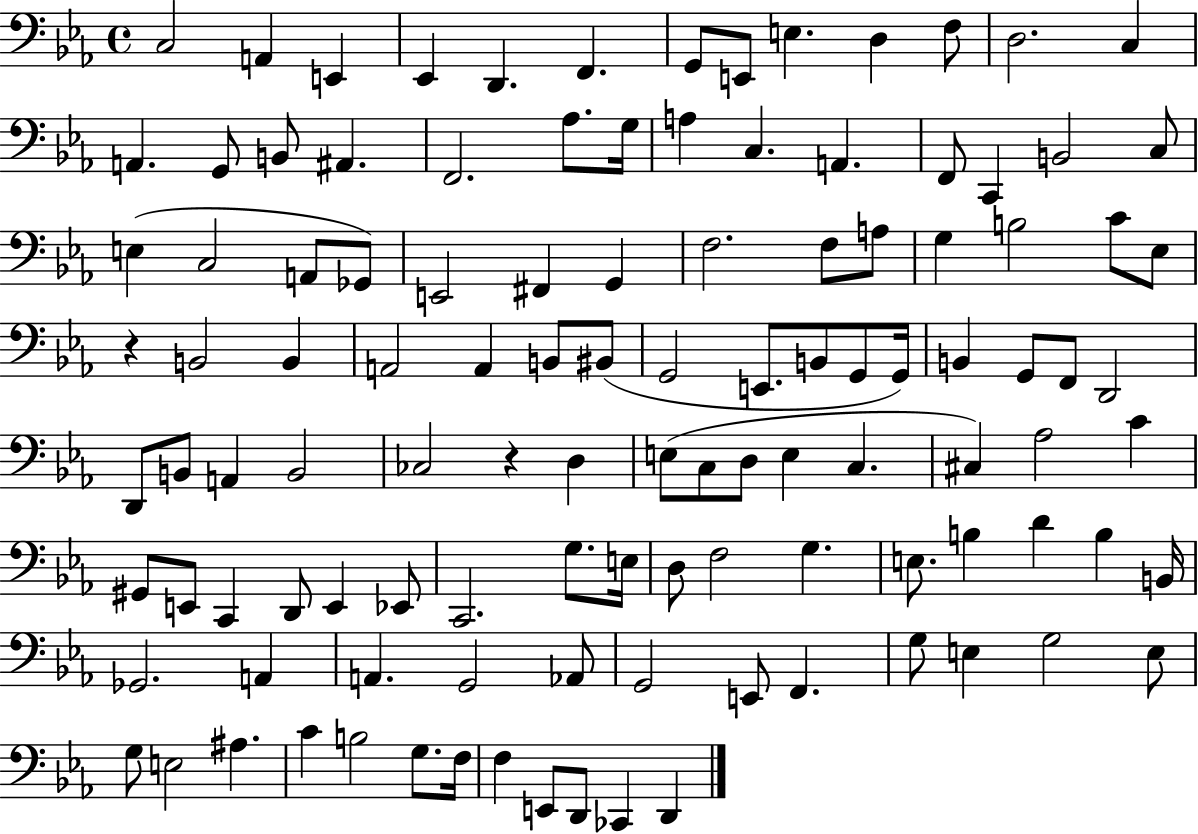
{
  \clef bass
  \time 4/4
  \defaultTimeSignature
  \key ees \major
  c2 a,4 e,4 | ees,4 d,4. f,4. | g,8 e,8 e4. d4 f8 | d2. c4 | \break a,4. g,8 b,8 ais,4. | f,2. aes8. g16 | a4 c4. a,4. | f,8 c,4 b,2 c8 | \break e4( c2 a,8 ges,8) | e,2 fis,4 g,4 | f2. f8 a8 | g4 b2 c'8 ees8 | \break r4 b,2 b,4 | a,2 a,4 b,8 bis,8( | g,2 e,8. b,8 g,8 g,16) | b,4 g,8 f,8 d,2 | \break d,8 b,8 a,4 b,2 | ces2 r4 d4 | e8( c8 d8 e4 c4. | cis4) aes2 c'4 | \break gis,8 e,8 c,4 d,8 e,4 ees,8 | c,2. g8. e16 | d8 f2 g4. | e8. b4 d'4 b4 b,16 | \break ges,2. a,4 | a,4. g,2 aes,8 | g,2 e,8 f,4. | g8 e4 g2 e8 | \break g8 e2 ais4. | c'4 b2 g8. f16 | f4 e,8 d,8 ces,4 d,4 | \bar "|."
}